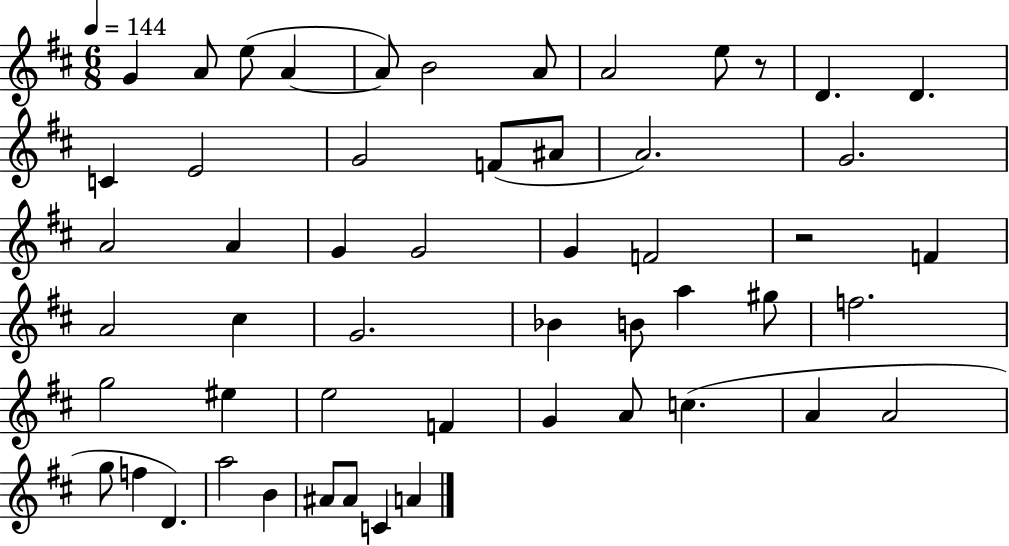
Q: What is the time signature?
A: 6/8